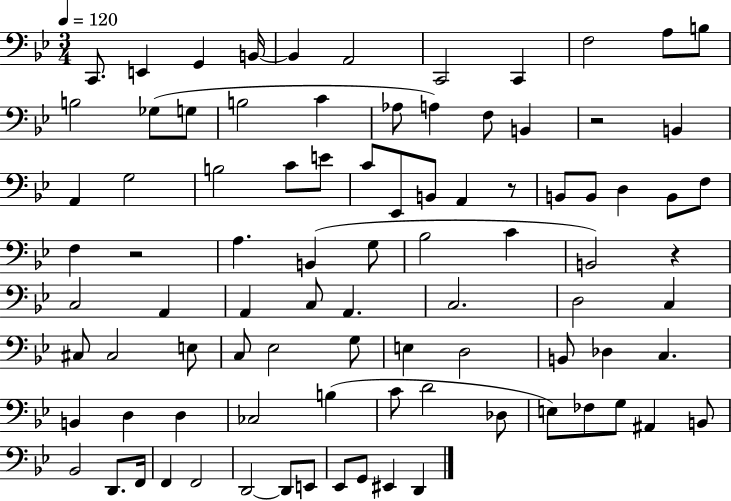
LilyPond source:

{
  \clef bass
  \numericTimeSignature
  \time 3/4
  \key bes \major
  \tempo 4 = 120
  c,8. e,4 g,4 b,16~ | b,4 a,2 | c,2 c,4 | f2 a8 b8 | \break b2 ges8( g8 | b2 c'4 | aes8 a4) f8 b,4 | r2 b,4 | \break a,4 g2 | b2 c'8 e'8 | c'8 ees,8 b,8 a,4 r8 | b,8 b,8 d4 b,8 f8 | \break f4 r2 | a4. b,4( g8 | bes2 c'4 | b,2) r4 | \break c2 a,4 | a,4 c8 a,4. | c2. | d2 c4 | \break cis8 cis2 e8 | c8 ees2 g8 | e4 d2 | b,8 des4 c4. | \break b,4 d4 d4 | ces2 b4( | c'8 d'2 des8 | e8) fes8 g8 ais,4 b,8 | \break bes,2 d,8. f,16 | f,4 f,2 | d,2~ d,8 e,8 | ees,8 g,8 eis,4 d,4 | \break \bar "|."
}